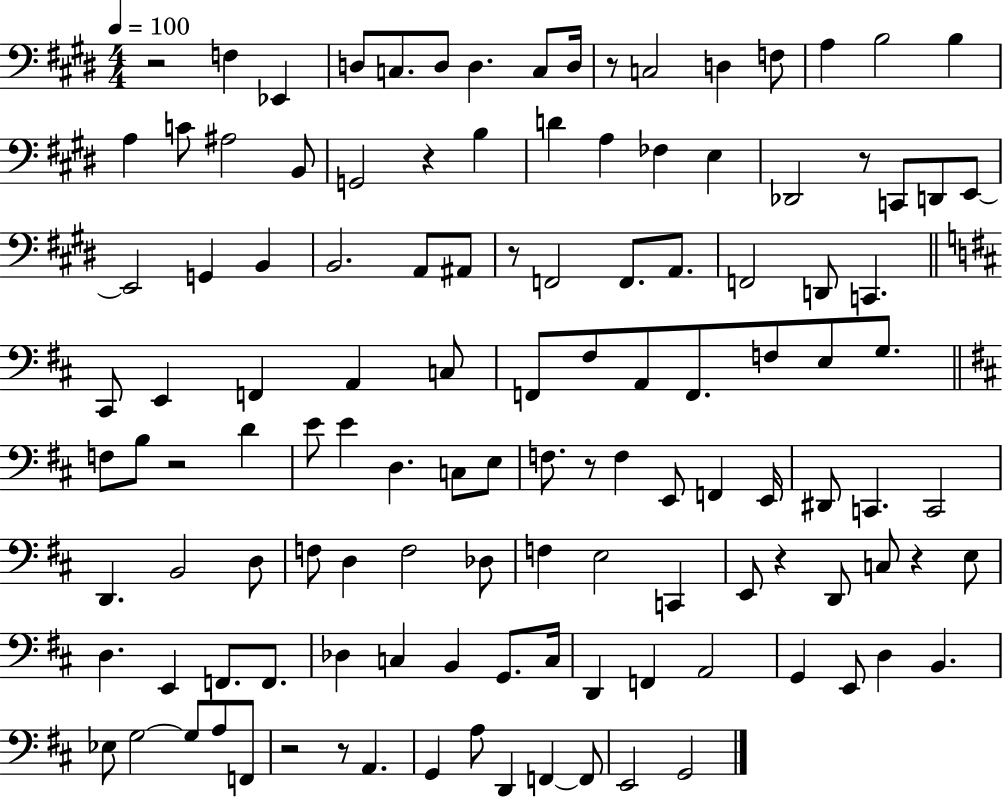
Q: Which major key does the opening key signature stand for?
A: E major